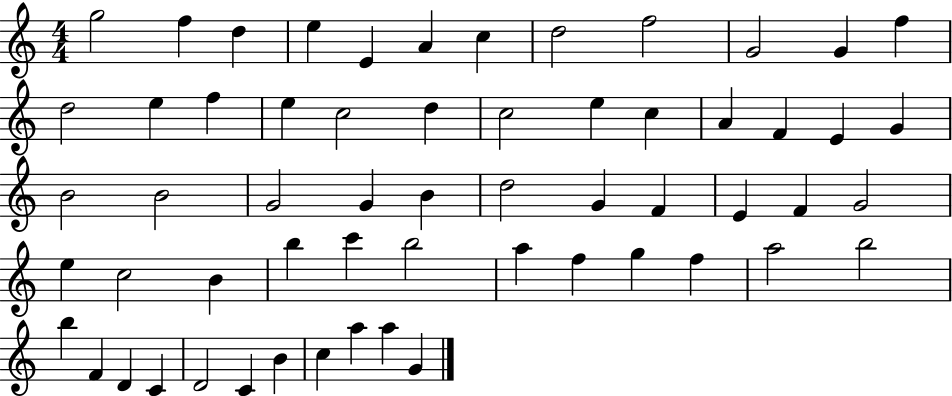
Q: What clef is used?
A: treble